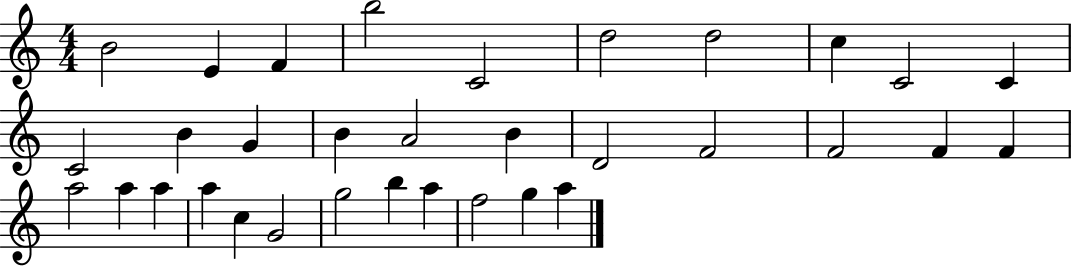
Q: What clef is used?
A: treble